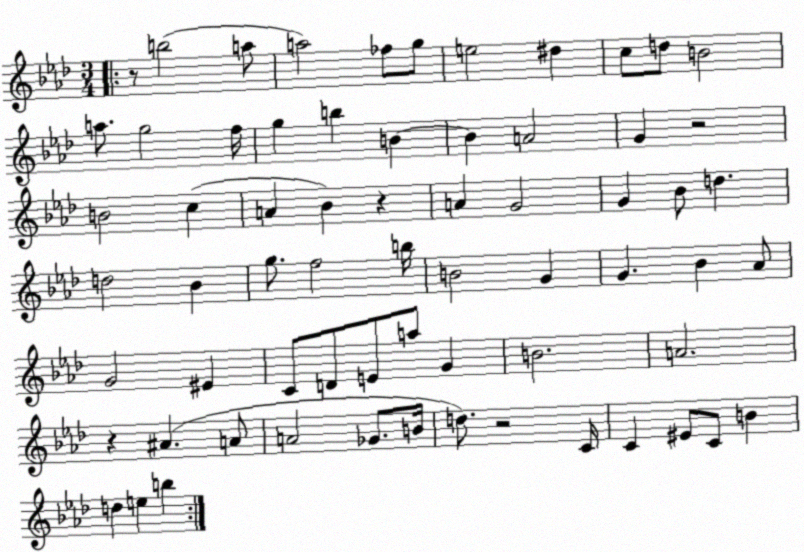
X:1
T:
M:3/4
L:1/8
K:Ab
|: z (=b4 =a | =a4) _f g | =e4 ^d2 | c =d =B4 |
=a3/2 g4 f/2 | g2 =b2 =B2- | =B2 =A4 | G2 z4 |
=B4 (c2 | =A2 B2) z2 | =A2 G4 | G2 B =d3 |
=d4 B2 | g3/2 f4 =b/2 | =B4 G2 | G3 B2 A |
G4 ^E2 | C =D =E =a G2 | =B6 | =A6 |
z2 (^A3 =A | =A4 _G3/2 =B/2 | =d3/2) z4 C/2 | C2 ^E C =B2 |
=d2 =e2 =b2 :|